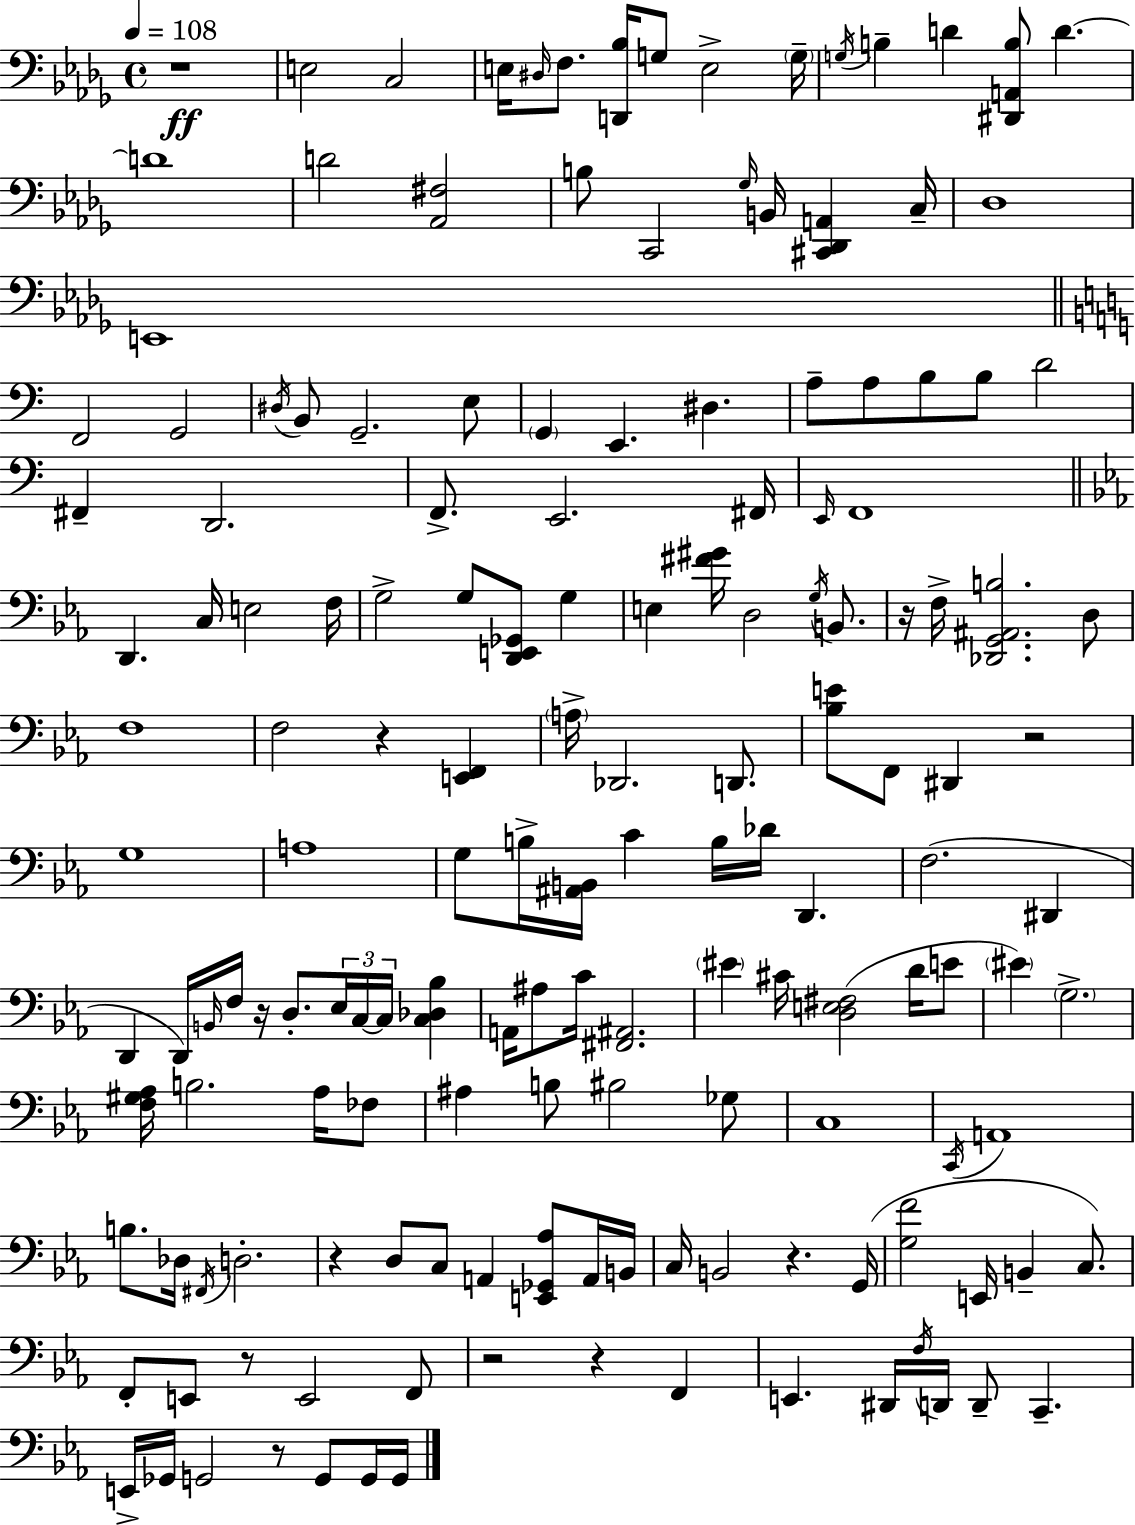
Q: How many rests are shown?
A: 11